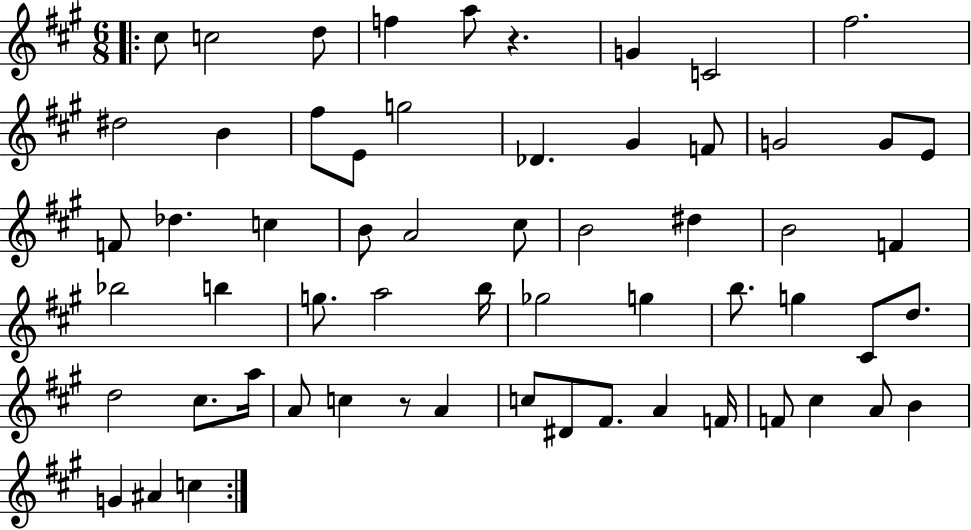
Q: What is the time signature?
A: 6/8